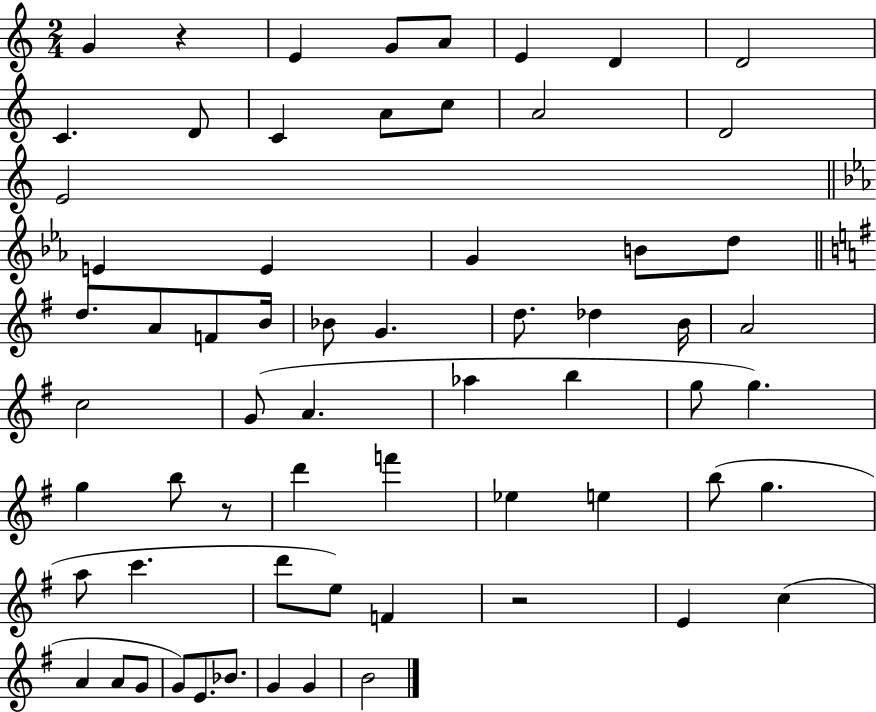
{
  \clef treble
  \numericTimeSignature
  \time 2/4
  \key c \major
  g'4 r4 | e'4 g'8 a'8 | e'4 d'4 | d'2 | \break c'4. d'8 | c'4 a'8 c''8 | a'2 | d'2 | \break e'2 | \bar "||" \break \key ees \major e'4 e'4 | g'4 b'8 d''8 | \bar "||" \break \key g \major d''8. a'8 f'8 b'16 | bes'8 g'4. | d''8. des''4 b'16 | a'2 | \break c''2 | g'8( a'4. | aes''4 b''4 | g''8 g''4.) | \break g''4 b''8 r8 | d'''4 f'''4 | ees''4 e''4 | b''8( g''4. | \break a''8 c'''4. | d'''8 e''8) f'4 | r2 | e'4 c''4( | \break a'4 a'8 g'8 | g'8) e'8. bes'8. | g'4 g'4 | b'2 | \break \bar "|."
}